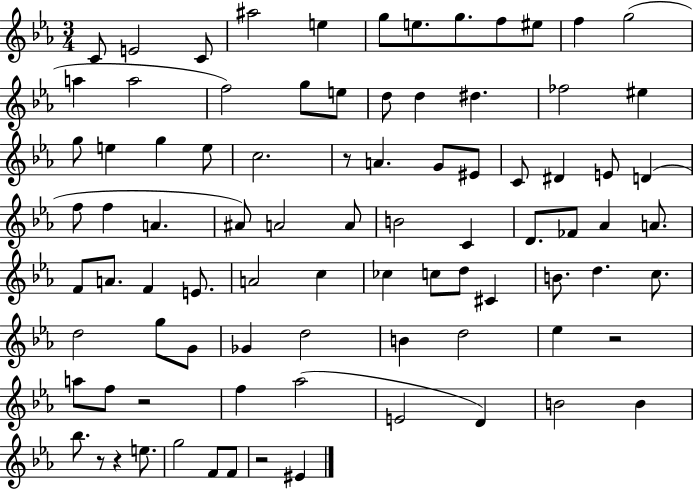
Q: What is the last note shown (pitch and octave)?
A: E#4